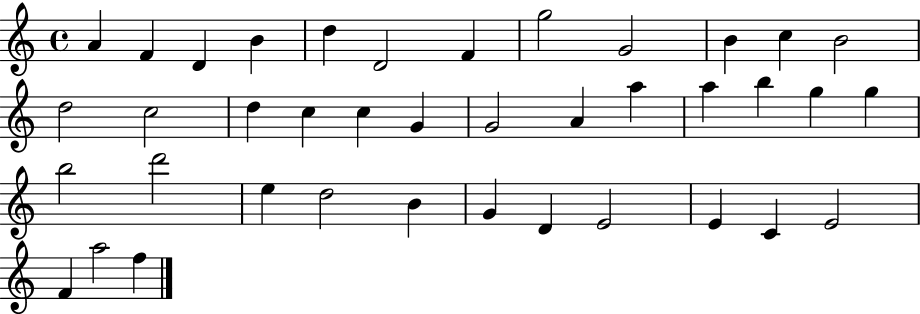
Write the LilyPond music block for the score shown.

{
  \clef treble
  \time 4/4
  \defaultTimeSignature
  \key c \major
  a'4 f'4 d'4 b'4 | d''4 d'2 f'4 | g''2 g'2 | b'4 c''4 b'2 | \break d''2 c''2 | d''4 c''4 c''4 g'4 | g'2 a'4 a''4 | a''4 b''4 g''4 g''4 | \break b''2 d'''2 | e''4 d''2 b'4 | g'4 d'4 e'2 | e'4 c'4 e'2 | \break f'4 a''2 f''4 | \bar "|."
}